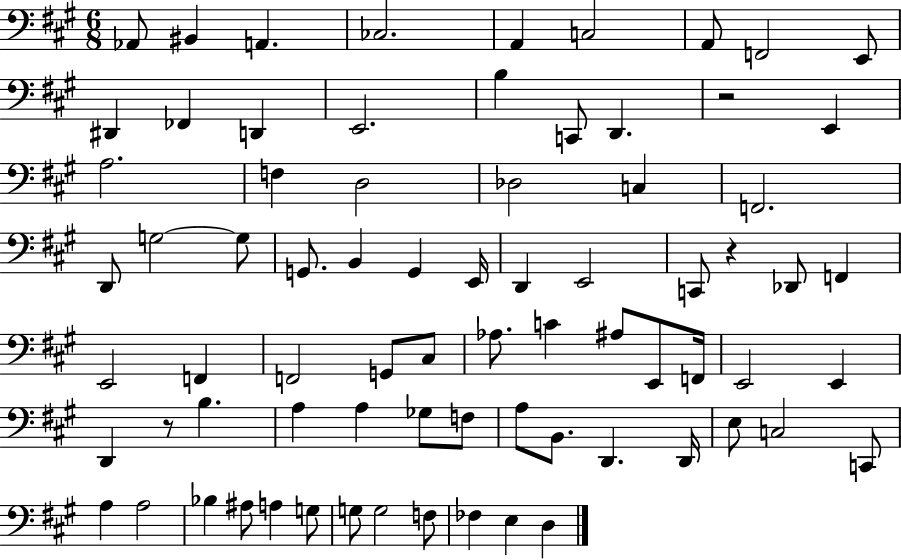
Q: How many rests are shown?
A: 3